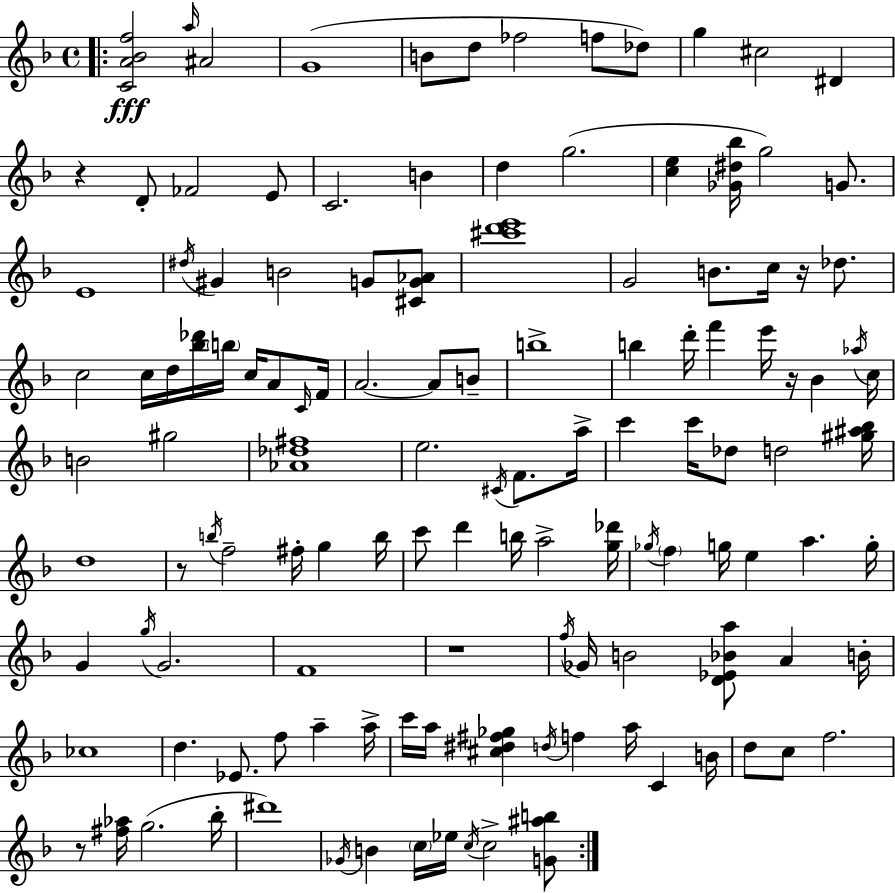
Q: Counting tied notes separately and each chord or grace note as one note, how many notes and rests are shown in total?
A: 127